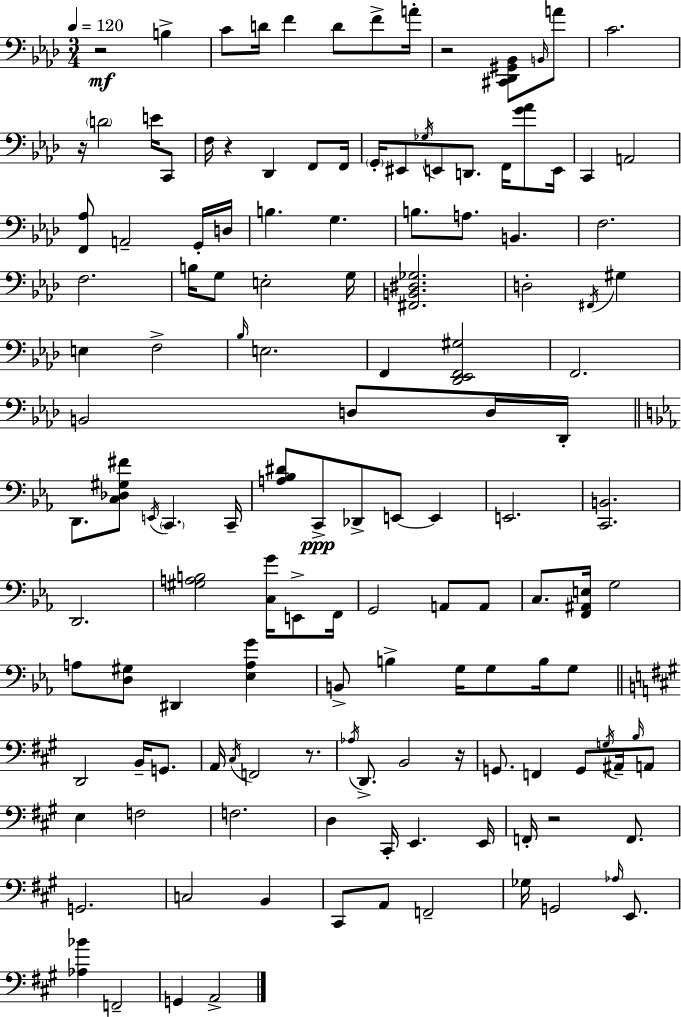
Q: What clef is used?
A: bass